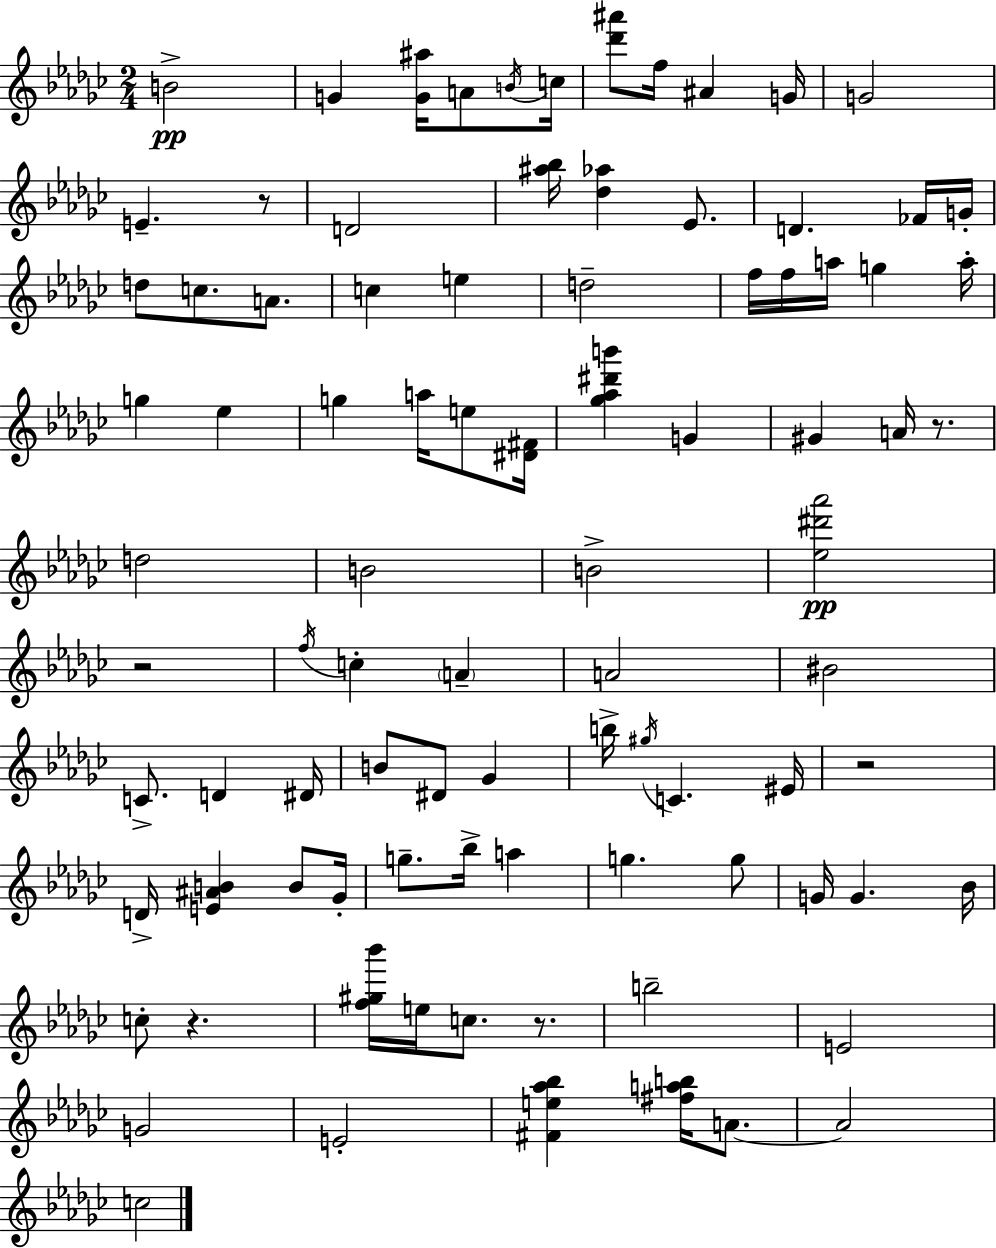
B4/h G4/q [G4,A#5]/s A4/e {B4/s} C5/s [Db6,A#6]/e F5/s A#4/q G4/s G4/h E4/q. R/e D4/h [A#5,Bb5]/s [Db5,Ab5]/q Eb4/e. D4/q. Fb4/s G4/s D5/e C5/e. A4/e. C5/q E5/q D5/h F5/s F5/s A5/s G5/q A5/s G5/q Eb5/q G5/q A5/s E5/e [D#4,F#4]/s [Gb5,Ab5,D#6,B6]/q G4/q G#4/q A4/s R/e. D5/h B4/h B4/h [Eb5,D#6,Ab6]/h R/h {F5/s} C5/q A4/q A4/h B#4/h C4/e. D4/q D#4/s B4/e D#4/e Gb4/q B5/s {G#5/s} C4/q. E#4/s R/h D4/s [E4,A#4,B4]/q B4/e Gb4/s G5/e. Bb5/s A5/q G5/q. G5/e G4/s G4/q. Bb4/s C5/e R/q. [F5,G#5,Bb6]/s E5/s C5/e. R/e. B5/h E4/h G4/h E4/h [F#4,E5,Ab5,Bb5]/q [F#5,A5,B5]/s A4/e. A4/h C5/h